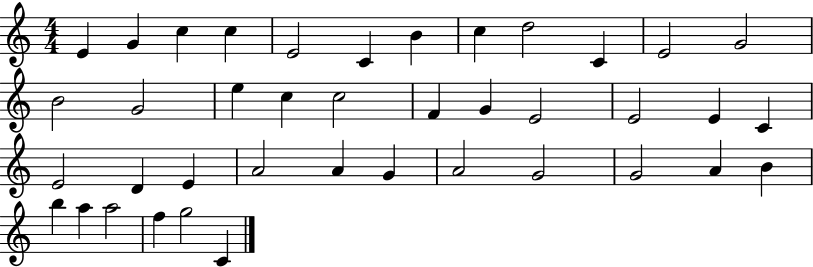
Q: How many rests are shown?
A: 0